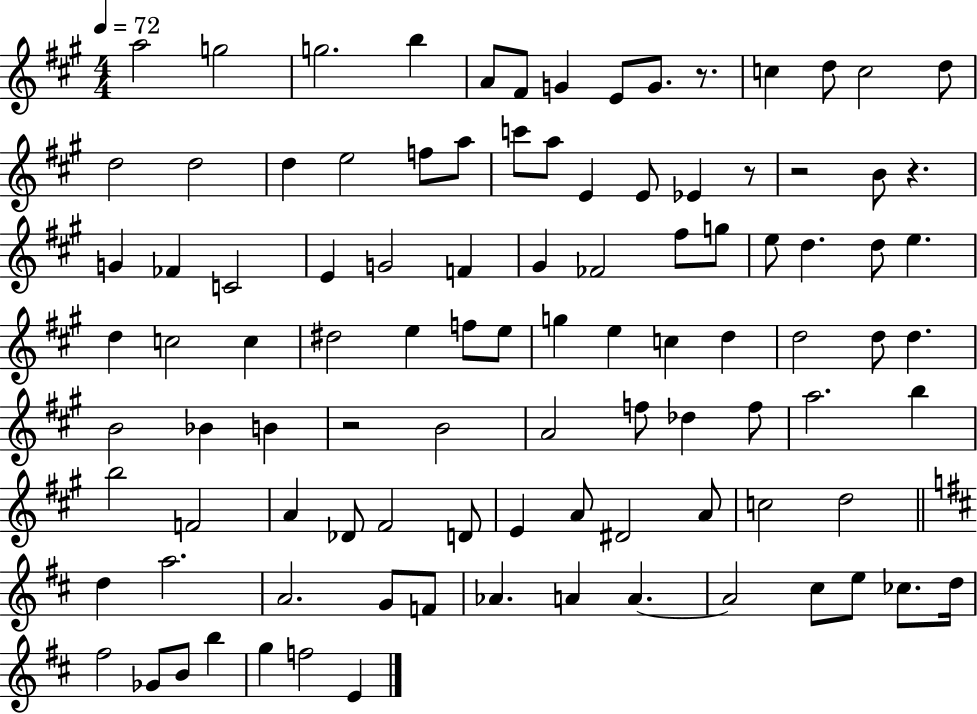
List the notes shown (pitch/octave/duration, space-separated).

A5/h G5/h G5/h. B5/q A4/e F#4/e G4/q E4/e G4/e. R/e. C5/q D5/e C5/h D5/e D5/h D5/h D5/q E5/h F5/e A5/e C6/e A5/e E4/q E4/e Eb4/q R/e R/h B4/e R/q. G4/q Fb4/q C4/h E4/q G4/h F4/q G#4/q Fb4/h F#5/e G5/e E5/e D5/q. D5/e E5/q. D5/q C5/h C5/q D#5/h E5/q F5/e E5/e G5/q E5/q C5/q D5/q D5/h D5/e D5/q. B4/h Bb4/q B4/q R/h B4/h A4/h F5/e Db5/q F5/e A5/h. B5/q B5/h F4/h A4/q Db4/e F#4/h D4/e E4/q A4/e D#4/h A4/e C5/h D5/h D5/q A5/h. A4/h. G4/e F4/e Ab4/q. A4/q A4/q. A4/h C#5/e E5/e Cb5/e. D5/s F#5/h Gb4/e B4/e B5/q G5/q F5/h E4/q